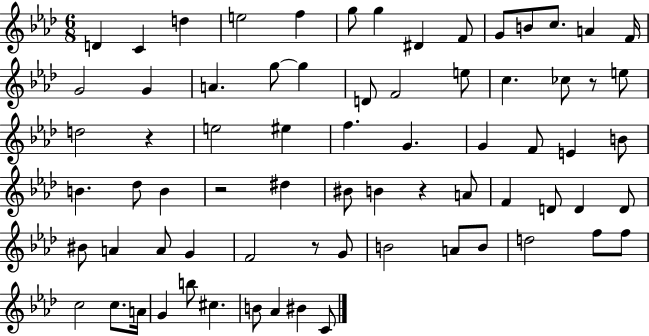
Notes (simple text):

D4/q C4/q D5/q E5/h F5/q G5/e G5/q D#4/q F4/e G4/e B4/e C5/e. A4/q F4/s G4/h G4/q A4/q. G5/e G5/q D4/e F4/h E5/e C5/q. Cb5/e R/e E5/e D5/h R/q E5/h E#5/q F5/q. G4/q. G4/q F4/e E4/q B4/e B4/q. Db5/e B4/q R/h D#5/q B#4/e B4/q R/q A4/e F4/q D4/e D4/q D4/e B#4/e A4/q A4/e G4/q F4/h R/e G4/e B4/h A4/e B4/e D5/h F5/e F5/e C5/h C5/e. A4/s G4/q B5/e C#5/q. B4/e Ab4/q B#4/q C4/e